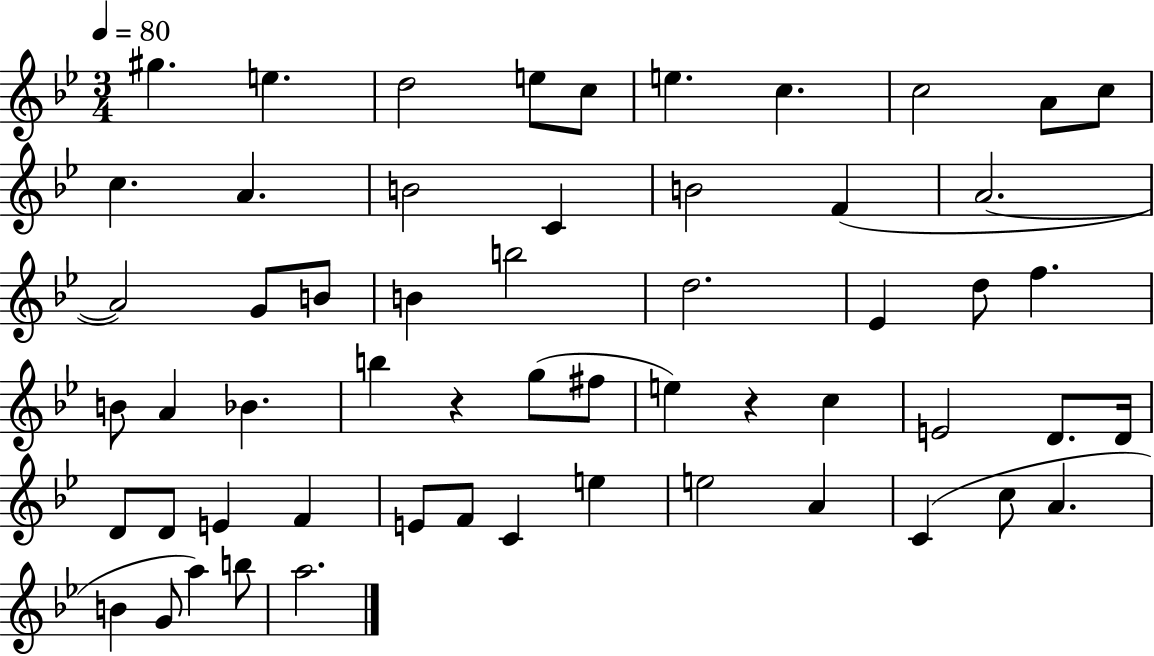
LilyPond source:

{
  \clef treble
  \numericTimeSignature
  \time 3/4
  \key bes \major
  \tempo 4 = 80
  gis''4. e''4. | d''2 e''8 c''8 | e''4. c''4. | c''2 a'8 c''8 | \break c''4. a'4. | b'2 c'4 | b'2 f'4( | a'2.~ | \break a'2) g'8 b'8 | b'4 b''2 | d''2. | ees'4 d''8 f''4. | \break b'8 a'4 bes'4. | b''4 r4 g''8( fis''8 | e''4) r4 c''4 | e'2 d'8. d'16 | \break d'8 d'8 e'4 f'4 | e'8 f'8 c'4 e''4 | e''2 a'4 | c'4( c''8 a'4. | \break b'4 g'8 a''4) b''8 | a''2. | \bar "|."
}